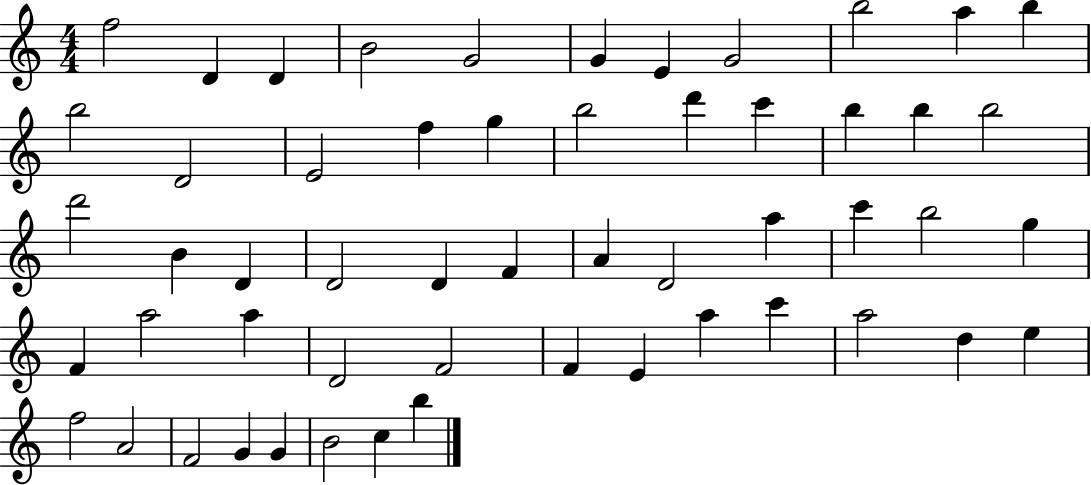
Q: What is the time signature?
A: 4/4